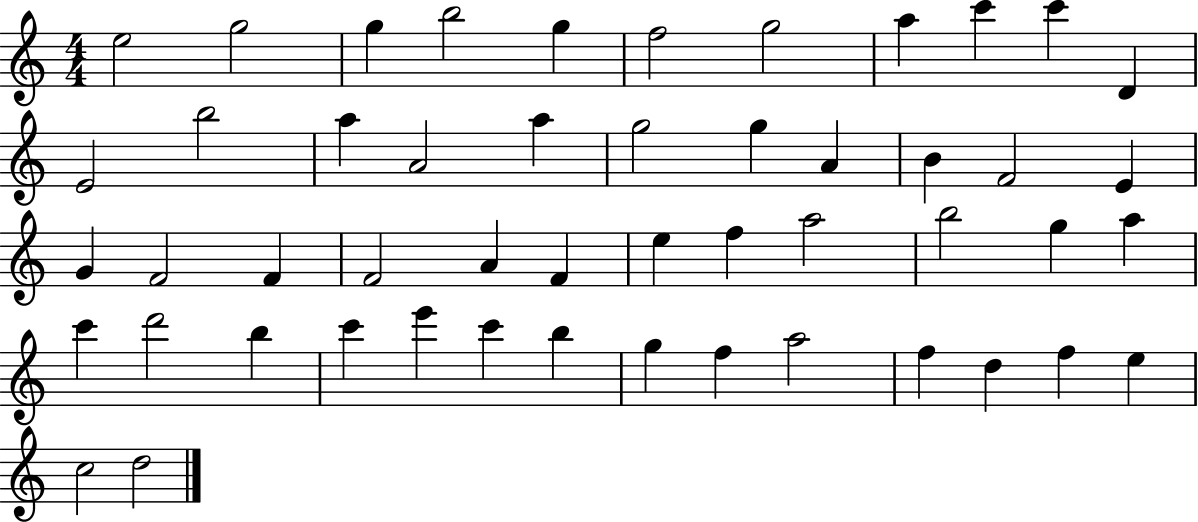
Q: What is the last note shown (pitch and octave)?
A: D5